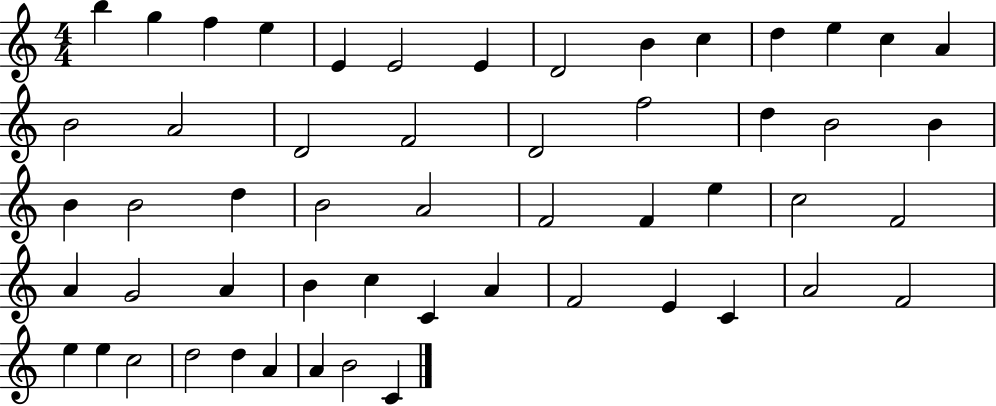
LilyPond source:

{
  \clef treble
  \numericTimeSignature
  \time 4/4
  \key c \major
  b''4 g''4 f''4 e''4 | e'4 e'2 e'4 | d'2 b'4 c''4 | d''4 e''4 c''4 a'4 | \break b'2 a'2 | d'2 f'2 | d'2 f''2 | d''4 b'2 b'4 | \break b'4 b'2 d''4 | b'2 a'2 | f'2 f'4 e''4 | c''2 f'2 | \break a'4 g'2 a'4 | b'4 c''4 c'4 a'4 | f'2 e'4 c'4 | a'2 f'2 | \break e''4 e''4 c''2 | d''2 d''4 a'4 | a'4 b'2 c'4 | \bar "|."
}